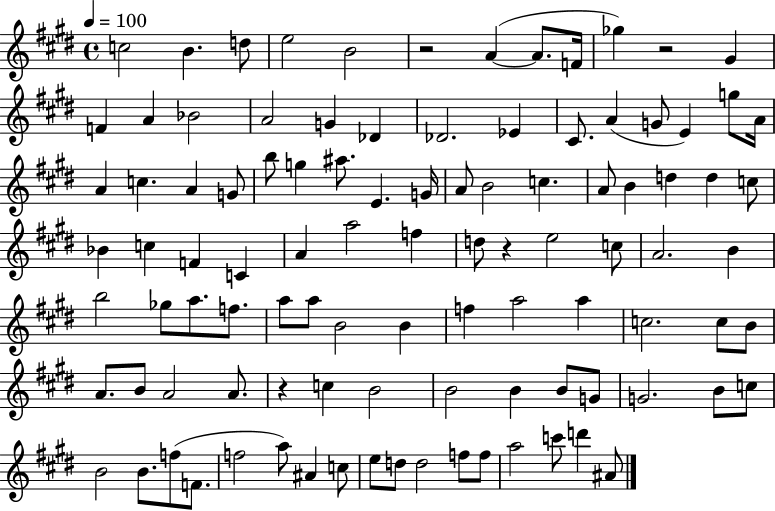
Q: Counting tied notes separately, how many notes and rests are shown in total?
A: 101